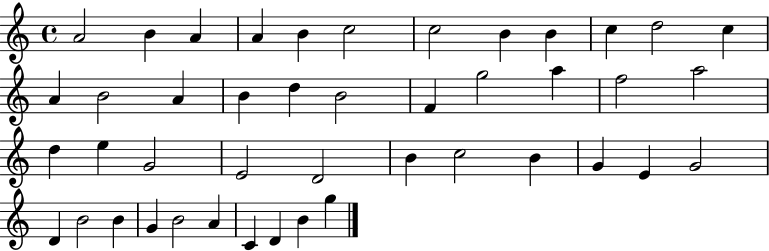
{
  \clef treble
  \time 4/4
  \defaultTimeSignature
  \key c \major
  a'2 b'4 a'4 | a'4 b'4 c''2 | c''2 b'4 b'4 | c''4 d''2 c''4 | \break a'4 b'2 a'4 | b'4 d''4 b'2 | f'4 g''2 a''4 | f''2 a''2 | \break d''4 e''4 g'2 | e'2 d'2 | b'4 c''2 b'4 | g'4 e'4 g'2 | \break d'4 b'2 b'4 | g'4 b'2 a'4 | c'4 d'4 b'4 g''4 | \bar "|."
}